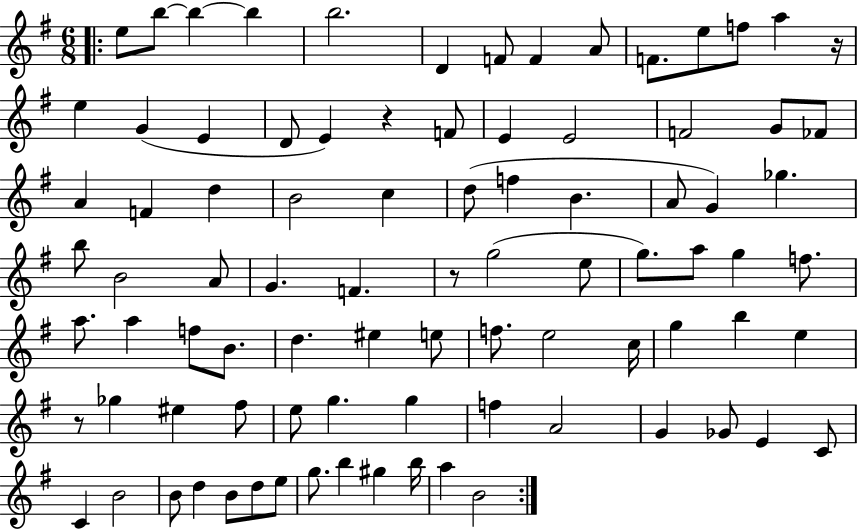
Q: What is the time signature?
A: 6/8